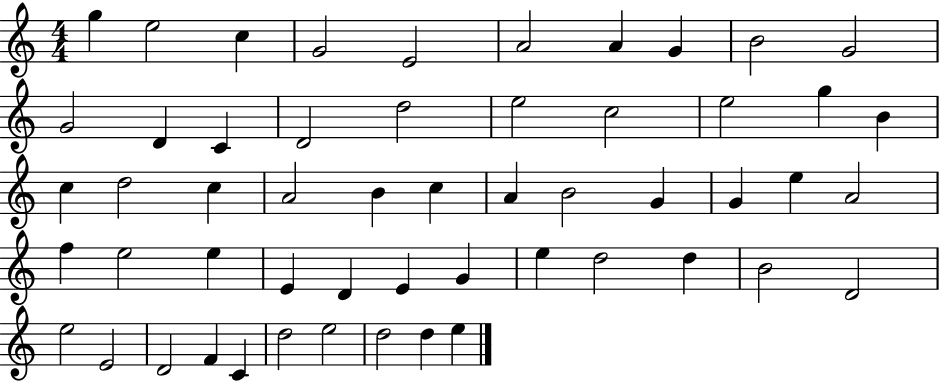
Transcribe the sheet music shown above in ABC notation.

X:1
T:
M:4/4
L:1/8
K:C
g2 e4 c2 | G4 E4 | A4 A2 G2 | B4 G4 |
G4 D2 C2 | D4 d4 | e4 c4 | e4 g2 B2 |
c2 d4 c2 | A4 B2 c2 | A2 B4 G2 | G2 e2 A4 |
f2 e4 e2 | E2 D2 E2 G2 | e2 d4 d2 | B4 D4 |
e4 E4 | D4 F2 C2 | d4 e4 | d4 d2 e2 |]